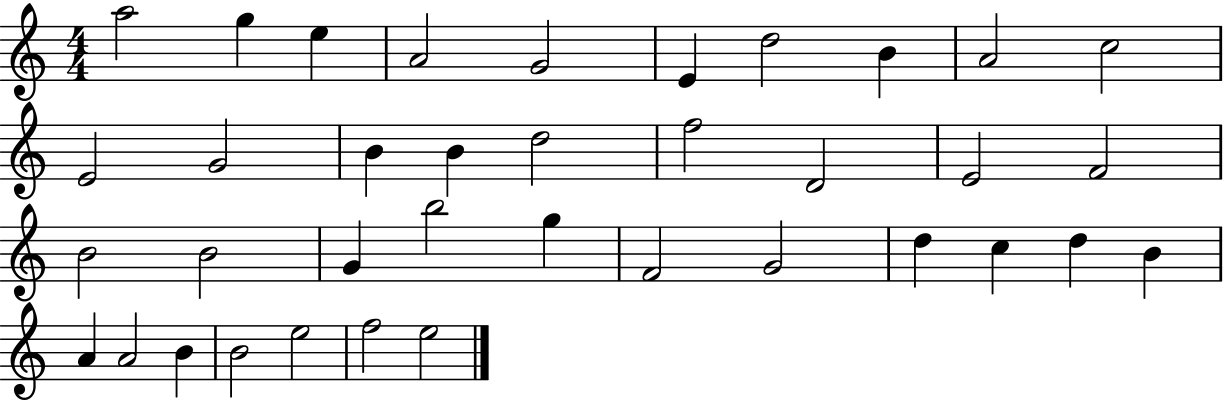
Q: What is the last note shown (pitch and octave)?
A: E5